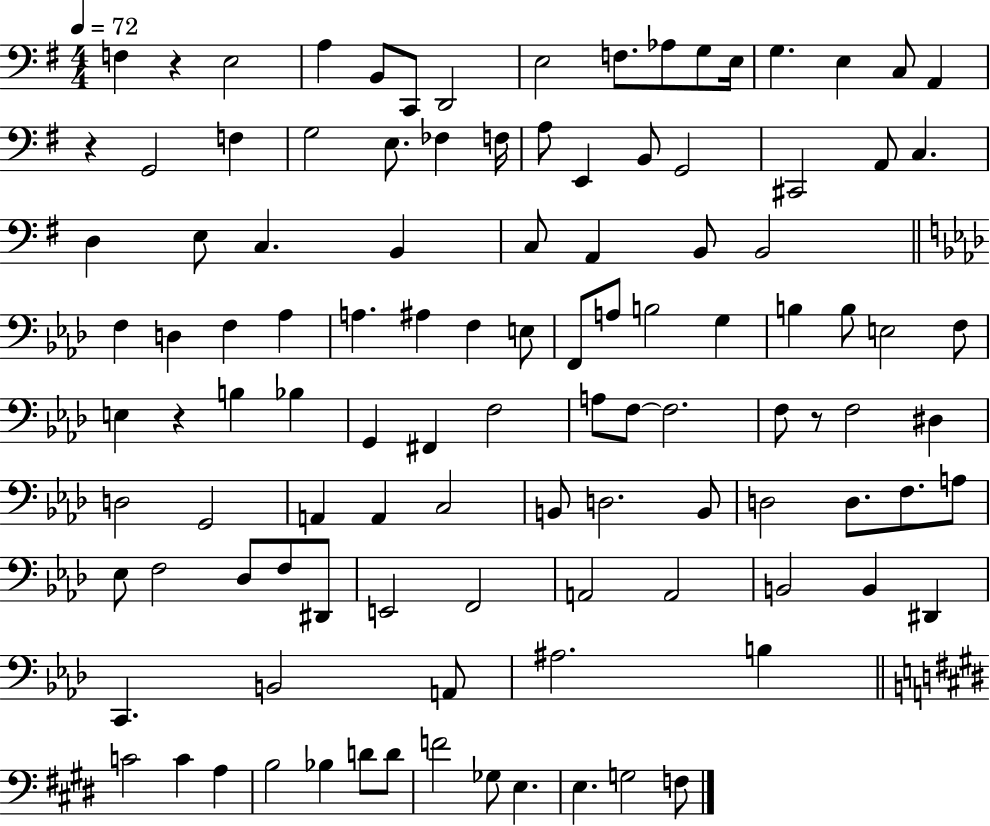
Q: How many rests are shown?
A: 4